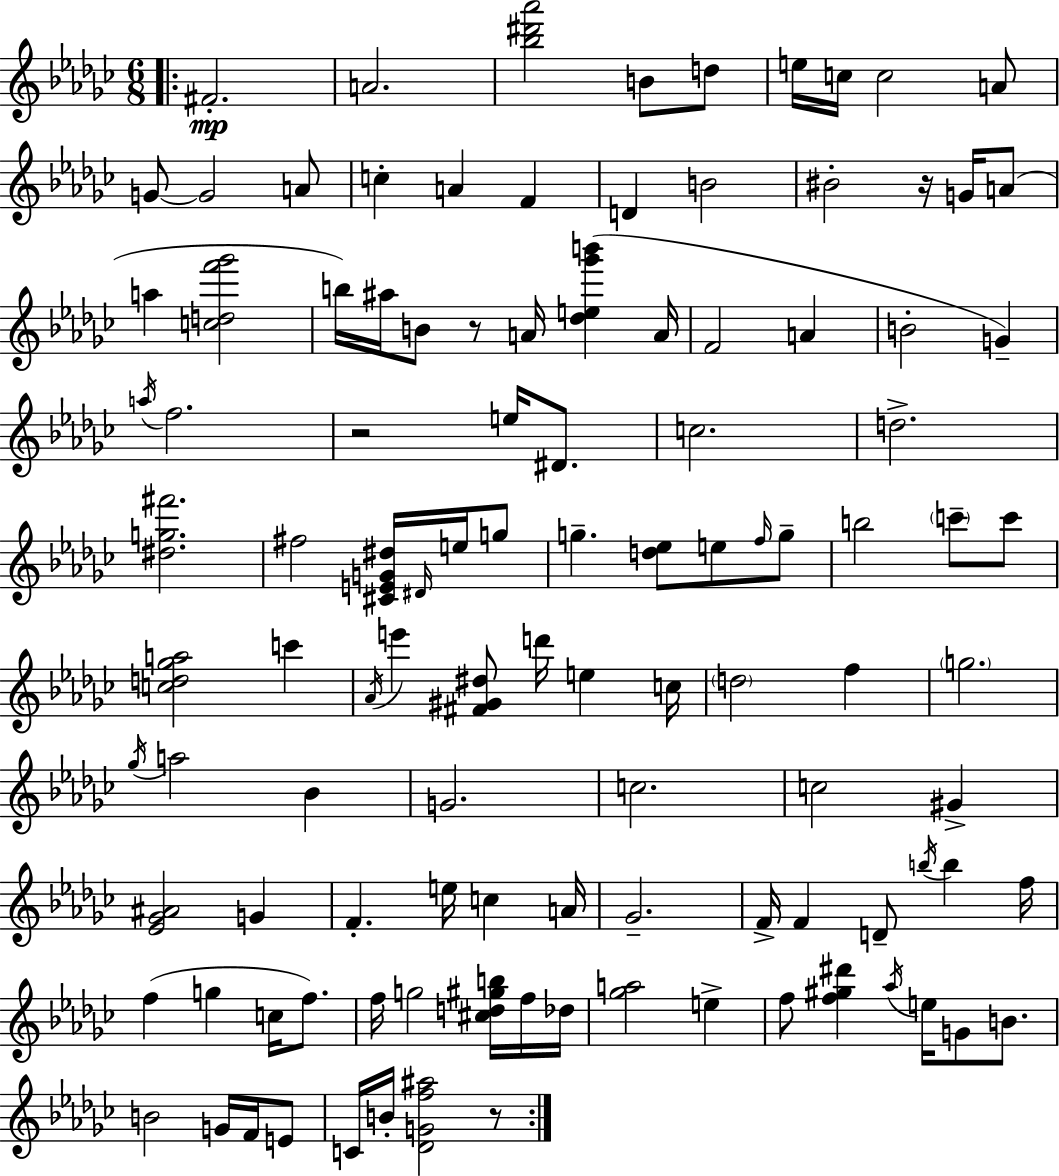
F#4/h. A4/h. [Bb5,D#6,Ab6]/h B4/e D5/e E5/s C5/s C5/h A4/e G4/e G4/h A4/e C5/q A4/q F4/q D4/q B4/h B#4/h R/s G4/s A4/e A5/q [C5,D5,F6,Gb6]/h B5/s A#5/s B4/e R/e A4/s [Db5,E5,Gb6,B6]/q A4/s F4/h A4/q B4/h G4/q {A5/s} F5/h. R/h E5/s D#4/e. C5/h. D5/h. [D#5,G5,F#6]/h. F#5/h [C#4,E4,G4,D#5]/s {D#4/s} E5/s G5/e G5/q. [D5,Eb5]/e E5/e {F5/s} G5/e B5/h C6/e C6/e [C5,D5,Gb5,A5]/h C6/q {Ab4/s} E6/q [F#4,G#4,D#5]/e D6/s E5/q C5/s D5/h F5/q G5/h. {Gb5/s} A5/h Bb4/q G4/h. C5/h. C5/h G#4/q [Eb4,Gb4,A#4]/h G4/q F4/q. E5/s C5/q A4/s Gb4/h. F4/s F4/q D4/e {B5/s} B5/q F5/s F5/q G5/q C5/s F5/e. F5/s G5/h [C#5,D5,G#5,B5]/s F5/s Db5/s [Gb5,A5]/h E5/q F5/e [F5,G#5,D#6]/q {Ab5/s} E5/s G4/e B4/e. B4/h G4/s F4/s E4/e C4/s B4/s [Db4,G4,F5,A#5]/h R/e